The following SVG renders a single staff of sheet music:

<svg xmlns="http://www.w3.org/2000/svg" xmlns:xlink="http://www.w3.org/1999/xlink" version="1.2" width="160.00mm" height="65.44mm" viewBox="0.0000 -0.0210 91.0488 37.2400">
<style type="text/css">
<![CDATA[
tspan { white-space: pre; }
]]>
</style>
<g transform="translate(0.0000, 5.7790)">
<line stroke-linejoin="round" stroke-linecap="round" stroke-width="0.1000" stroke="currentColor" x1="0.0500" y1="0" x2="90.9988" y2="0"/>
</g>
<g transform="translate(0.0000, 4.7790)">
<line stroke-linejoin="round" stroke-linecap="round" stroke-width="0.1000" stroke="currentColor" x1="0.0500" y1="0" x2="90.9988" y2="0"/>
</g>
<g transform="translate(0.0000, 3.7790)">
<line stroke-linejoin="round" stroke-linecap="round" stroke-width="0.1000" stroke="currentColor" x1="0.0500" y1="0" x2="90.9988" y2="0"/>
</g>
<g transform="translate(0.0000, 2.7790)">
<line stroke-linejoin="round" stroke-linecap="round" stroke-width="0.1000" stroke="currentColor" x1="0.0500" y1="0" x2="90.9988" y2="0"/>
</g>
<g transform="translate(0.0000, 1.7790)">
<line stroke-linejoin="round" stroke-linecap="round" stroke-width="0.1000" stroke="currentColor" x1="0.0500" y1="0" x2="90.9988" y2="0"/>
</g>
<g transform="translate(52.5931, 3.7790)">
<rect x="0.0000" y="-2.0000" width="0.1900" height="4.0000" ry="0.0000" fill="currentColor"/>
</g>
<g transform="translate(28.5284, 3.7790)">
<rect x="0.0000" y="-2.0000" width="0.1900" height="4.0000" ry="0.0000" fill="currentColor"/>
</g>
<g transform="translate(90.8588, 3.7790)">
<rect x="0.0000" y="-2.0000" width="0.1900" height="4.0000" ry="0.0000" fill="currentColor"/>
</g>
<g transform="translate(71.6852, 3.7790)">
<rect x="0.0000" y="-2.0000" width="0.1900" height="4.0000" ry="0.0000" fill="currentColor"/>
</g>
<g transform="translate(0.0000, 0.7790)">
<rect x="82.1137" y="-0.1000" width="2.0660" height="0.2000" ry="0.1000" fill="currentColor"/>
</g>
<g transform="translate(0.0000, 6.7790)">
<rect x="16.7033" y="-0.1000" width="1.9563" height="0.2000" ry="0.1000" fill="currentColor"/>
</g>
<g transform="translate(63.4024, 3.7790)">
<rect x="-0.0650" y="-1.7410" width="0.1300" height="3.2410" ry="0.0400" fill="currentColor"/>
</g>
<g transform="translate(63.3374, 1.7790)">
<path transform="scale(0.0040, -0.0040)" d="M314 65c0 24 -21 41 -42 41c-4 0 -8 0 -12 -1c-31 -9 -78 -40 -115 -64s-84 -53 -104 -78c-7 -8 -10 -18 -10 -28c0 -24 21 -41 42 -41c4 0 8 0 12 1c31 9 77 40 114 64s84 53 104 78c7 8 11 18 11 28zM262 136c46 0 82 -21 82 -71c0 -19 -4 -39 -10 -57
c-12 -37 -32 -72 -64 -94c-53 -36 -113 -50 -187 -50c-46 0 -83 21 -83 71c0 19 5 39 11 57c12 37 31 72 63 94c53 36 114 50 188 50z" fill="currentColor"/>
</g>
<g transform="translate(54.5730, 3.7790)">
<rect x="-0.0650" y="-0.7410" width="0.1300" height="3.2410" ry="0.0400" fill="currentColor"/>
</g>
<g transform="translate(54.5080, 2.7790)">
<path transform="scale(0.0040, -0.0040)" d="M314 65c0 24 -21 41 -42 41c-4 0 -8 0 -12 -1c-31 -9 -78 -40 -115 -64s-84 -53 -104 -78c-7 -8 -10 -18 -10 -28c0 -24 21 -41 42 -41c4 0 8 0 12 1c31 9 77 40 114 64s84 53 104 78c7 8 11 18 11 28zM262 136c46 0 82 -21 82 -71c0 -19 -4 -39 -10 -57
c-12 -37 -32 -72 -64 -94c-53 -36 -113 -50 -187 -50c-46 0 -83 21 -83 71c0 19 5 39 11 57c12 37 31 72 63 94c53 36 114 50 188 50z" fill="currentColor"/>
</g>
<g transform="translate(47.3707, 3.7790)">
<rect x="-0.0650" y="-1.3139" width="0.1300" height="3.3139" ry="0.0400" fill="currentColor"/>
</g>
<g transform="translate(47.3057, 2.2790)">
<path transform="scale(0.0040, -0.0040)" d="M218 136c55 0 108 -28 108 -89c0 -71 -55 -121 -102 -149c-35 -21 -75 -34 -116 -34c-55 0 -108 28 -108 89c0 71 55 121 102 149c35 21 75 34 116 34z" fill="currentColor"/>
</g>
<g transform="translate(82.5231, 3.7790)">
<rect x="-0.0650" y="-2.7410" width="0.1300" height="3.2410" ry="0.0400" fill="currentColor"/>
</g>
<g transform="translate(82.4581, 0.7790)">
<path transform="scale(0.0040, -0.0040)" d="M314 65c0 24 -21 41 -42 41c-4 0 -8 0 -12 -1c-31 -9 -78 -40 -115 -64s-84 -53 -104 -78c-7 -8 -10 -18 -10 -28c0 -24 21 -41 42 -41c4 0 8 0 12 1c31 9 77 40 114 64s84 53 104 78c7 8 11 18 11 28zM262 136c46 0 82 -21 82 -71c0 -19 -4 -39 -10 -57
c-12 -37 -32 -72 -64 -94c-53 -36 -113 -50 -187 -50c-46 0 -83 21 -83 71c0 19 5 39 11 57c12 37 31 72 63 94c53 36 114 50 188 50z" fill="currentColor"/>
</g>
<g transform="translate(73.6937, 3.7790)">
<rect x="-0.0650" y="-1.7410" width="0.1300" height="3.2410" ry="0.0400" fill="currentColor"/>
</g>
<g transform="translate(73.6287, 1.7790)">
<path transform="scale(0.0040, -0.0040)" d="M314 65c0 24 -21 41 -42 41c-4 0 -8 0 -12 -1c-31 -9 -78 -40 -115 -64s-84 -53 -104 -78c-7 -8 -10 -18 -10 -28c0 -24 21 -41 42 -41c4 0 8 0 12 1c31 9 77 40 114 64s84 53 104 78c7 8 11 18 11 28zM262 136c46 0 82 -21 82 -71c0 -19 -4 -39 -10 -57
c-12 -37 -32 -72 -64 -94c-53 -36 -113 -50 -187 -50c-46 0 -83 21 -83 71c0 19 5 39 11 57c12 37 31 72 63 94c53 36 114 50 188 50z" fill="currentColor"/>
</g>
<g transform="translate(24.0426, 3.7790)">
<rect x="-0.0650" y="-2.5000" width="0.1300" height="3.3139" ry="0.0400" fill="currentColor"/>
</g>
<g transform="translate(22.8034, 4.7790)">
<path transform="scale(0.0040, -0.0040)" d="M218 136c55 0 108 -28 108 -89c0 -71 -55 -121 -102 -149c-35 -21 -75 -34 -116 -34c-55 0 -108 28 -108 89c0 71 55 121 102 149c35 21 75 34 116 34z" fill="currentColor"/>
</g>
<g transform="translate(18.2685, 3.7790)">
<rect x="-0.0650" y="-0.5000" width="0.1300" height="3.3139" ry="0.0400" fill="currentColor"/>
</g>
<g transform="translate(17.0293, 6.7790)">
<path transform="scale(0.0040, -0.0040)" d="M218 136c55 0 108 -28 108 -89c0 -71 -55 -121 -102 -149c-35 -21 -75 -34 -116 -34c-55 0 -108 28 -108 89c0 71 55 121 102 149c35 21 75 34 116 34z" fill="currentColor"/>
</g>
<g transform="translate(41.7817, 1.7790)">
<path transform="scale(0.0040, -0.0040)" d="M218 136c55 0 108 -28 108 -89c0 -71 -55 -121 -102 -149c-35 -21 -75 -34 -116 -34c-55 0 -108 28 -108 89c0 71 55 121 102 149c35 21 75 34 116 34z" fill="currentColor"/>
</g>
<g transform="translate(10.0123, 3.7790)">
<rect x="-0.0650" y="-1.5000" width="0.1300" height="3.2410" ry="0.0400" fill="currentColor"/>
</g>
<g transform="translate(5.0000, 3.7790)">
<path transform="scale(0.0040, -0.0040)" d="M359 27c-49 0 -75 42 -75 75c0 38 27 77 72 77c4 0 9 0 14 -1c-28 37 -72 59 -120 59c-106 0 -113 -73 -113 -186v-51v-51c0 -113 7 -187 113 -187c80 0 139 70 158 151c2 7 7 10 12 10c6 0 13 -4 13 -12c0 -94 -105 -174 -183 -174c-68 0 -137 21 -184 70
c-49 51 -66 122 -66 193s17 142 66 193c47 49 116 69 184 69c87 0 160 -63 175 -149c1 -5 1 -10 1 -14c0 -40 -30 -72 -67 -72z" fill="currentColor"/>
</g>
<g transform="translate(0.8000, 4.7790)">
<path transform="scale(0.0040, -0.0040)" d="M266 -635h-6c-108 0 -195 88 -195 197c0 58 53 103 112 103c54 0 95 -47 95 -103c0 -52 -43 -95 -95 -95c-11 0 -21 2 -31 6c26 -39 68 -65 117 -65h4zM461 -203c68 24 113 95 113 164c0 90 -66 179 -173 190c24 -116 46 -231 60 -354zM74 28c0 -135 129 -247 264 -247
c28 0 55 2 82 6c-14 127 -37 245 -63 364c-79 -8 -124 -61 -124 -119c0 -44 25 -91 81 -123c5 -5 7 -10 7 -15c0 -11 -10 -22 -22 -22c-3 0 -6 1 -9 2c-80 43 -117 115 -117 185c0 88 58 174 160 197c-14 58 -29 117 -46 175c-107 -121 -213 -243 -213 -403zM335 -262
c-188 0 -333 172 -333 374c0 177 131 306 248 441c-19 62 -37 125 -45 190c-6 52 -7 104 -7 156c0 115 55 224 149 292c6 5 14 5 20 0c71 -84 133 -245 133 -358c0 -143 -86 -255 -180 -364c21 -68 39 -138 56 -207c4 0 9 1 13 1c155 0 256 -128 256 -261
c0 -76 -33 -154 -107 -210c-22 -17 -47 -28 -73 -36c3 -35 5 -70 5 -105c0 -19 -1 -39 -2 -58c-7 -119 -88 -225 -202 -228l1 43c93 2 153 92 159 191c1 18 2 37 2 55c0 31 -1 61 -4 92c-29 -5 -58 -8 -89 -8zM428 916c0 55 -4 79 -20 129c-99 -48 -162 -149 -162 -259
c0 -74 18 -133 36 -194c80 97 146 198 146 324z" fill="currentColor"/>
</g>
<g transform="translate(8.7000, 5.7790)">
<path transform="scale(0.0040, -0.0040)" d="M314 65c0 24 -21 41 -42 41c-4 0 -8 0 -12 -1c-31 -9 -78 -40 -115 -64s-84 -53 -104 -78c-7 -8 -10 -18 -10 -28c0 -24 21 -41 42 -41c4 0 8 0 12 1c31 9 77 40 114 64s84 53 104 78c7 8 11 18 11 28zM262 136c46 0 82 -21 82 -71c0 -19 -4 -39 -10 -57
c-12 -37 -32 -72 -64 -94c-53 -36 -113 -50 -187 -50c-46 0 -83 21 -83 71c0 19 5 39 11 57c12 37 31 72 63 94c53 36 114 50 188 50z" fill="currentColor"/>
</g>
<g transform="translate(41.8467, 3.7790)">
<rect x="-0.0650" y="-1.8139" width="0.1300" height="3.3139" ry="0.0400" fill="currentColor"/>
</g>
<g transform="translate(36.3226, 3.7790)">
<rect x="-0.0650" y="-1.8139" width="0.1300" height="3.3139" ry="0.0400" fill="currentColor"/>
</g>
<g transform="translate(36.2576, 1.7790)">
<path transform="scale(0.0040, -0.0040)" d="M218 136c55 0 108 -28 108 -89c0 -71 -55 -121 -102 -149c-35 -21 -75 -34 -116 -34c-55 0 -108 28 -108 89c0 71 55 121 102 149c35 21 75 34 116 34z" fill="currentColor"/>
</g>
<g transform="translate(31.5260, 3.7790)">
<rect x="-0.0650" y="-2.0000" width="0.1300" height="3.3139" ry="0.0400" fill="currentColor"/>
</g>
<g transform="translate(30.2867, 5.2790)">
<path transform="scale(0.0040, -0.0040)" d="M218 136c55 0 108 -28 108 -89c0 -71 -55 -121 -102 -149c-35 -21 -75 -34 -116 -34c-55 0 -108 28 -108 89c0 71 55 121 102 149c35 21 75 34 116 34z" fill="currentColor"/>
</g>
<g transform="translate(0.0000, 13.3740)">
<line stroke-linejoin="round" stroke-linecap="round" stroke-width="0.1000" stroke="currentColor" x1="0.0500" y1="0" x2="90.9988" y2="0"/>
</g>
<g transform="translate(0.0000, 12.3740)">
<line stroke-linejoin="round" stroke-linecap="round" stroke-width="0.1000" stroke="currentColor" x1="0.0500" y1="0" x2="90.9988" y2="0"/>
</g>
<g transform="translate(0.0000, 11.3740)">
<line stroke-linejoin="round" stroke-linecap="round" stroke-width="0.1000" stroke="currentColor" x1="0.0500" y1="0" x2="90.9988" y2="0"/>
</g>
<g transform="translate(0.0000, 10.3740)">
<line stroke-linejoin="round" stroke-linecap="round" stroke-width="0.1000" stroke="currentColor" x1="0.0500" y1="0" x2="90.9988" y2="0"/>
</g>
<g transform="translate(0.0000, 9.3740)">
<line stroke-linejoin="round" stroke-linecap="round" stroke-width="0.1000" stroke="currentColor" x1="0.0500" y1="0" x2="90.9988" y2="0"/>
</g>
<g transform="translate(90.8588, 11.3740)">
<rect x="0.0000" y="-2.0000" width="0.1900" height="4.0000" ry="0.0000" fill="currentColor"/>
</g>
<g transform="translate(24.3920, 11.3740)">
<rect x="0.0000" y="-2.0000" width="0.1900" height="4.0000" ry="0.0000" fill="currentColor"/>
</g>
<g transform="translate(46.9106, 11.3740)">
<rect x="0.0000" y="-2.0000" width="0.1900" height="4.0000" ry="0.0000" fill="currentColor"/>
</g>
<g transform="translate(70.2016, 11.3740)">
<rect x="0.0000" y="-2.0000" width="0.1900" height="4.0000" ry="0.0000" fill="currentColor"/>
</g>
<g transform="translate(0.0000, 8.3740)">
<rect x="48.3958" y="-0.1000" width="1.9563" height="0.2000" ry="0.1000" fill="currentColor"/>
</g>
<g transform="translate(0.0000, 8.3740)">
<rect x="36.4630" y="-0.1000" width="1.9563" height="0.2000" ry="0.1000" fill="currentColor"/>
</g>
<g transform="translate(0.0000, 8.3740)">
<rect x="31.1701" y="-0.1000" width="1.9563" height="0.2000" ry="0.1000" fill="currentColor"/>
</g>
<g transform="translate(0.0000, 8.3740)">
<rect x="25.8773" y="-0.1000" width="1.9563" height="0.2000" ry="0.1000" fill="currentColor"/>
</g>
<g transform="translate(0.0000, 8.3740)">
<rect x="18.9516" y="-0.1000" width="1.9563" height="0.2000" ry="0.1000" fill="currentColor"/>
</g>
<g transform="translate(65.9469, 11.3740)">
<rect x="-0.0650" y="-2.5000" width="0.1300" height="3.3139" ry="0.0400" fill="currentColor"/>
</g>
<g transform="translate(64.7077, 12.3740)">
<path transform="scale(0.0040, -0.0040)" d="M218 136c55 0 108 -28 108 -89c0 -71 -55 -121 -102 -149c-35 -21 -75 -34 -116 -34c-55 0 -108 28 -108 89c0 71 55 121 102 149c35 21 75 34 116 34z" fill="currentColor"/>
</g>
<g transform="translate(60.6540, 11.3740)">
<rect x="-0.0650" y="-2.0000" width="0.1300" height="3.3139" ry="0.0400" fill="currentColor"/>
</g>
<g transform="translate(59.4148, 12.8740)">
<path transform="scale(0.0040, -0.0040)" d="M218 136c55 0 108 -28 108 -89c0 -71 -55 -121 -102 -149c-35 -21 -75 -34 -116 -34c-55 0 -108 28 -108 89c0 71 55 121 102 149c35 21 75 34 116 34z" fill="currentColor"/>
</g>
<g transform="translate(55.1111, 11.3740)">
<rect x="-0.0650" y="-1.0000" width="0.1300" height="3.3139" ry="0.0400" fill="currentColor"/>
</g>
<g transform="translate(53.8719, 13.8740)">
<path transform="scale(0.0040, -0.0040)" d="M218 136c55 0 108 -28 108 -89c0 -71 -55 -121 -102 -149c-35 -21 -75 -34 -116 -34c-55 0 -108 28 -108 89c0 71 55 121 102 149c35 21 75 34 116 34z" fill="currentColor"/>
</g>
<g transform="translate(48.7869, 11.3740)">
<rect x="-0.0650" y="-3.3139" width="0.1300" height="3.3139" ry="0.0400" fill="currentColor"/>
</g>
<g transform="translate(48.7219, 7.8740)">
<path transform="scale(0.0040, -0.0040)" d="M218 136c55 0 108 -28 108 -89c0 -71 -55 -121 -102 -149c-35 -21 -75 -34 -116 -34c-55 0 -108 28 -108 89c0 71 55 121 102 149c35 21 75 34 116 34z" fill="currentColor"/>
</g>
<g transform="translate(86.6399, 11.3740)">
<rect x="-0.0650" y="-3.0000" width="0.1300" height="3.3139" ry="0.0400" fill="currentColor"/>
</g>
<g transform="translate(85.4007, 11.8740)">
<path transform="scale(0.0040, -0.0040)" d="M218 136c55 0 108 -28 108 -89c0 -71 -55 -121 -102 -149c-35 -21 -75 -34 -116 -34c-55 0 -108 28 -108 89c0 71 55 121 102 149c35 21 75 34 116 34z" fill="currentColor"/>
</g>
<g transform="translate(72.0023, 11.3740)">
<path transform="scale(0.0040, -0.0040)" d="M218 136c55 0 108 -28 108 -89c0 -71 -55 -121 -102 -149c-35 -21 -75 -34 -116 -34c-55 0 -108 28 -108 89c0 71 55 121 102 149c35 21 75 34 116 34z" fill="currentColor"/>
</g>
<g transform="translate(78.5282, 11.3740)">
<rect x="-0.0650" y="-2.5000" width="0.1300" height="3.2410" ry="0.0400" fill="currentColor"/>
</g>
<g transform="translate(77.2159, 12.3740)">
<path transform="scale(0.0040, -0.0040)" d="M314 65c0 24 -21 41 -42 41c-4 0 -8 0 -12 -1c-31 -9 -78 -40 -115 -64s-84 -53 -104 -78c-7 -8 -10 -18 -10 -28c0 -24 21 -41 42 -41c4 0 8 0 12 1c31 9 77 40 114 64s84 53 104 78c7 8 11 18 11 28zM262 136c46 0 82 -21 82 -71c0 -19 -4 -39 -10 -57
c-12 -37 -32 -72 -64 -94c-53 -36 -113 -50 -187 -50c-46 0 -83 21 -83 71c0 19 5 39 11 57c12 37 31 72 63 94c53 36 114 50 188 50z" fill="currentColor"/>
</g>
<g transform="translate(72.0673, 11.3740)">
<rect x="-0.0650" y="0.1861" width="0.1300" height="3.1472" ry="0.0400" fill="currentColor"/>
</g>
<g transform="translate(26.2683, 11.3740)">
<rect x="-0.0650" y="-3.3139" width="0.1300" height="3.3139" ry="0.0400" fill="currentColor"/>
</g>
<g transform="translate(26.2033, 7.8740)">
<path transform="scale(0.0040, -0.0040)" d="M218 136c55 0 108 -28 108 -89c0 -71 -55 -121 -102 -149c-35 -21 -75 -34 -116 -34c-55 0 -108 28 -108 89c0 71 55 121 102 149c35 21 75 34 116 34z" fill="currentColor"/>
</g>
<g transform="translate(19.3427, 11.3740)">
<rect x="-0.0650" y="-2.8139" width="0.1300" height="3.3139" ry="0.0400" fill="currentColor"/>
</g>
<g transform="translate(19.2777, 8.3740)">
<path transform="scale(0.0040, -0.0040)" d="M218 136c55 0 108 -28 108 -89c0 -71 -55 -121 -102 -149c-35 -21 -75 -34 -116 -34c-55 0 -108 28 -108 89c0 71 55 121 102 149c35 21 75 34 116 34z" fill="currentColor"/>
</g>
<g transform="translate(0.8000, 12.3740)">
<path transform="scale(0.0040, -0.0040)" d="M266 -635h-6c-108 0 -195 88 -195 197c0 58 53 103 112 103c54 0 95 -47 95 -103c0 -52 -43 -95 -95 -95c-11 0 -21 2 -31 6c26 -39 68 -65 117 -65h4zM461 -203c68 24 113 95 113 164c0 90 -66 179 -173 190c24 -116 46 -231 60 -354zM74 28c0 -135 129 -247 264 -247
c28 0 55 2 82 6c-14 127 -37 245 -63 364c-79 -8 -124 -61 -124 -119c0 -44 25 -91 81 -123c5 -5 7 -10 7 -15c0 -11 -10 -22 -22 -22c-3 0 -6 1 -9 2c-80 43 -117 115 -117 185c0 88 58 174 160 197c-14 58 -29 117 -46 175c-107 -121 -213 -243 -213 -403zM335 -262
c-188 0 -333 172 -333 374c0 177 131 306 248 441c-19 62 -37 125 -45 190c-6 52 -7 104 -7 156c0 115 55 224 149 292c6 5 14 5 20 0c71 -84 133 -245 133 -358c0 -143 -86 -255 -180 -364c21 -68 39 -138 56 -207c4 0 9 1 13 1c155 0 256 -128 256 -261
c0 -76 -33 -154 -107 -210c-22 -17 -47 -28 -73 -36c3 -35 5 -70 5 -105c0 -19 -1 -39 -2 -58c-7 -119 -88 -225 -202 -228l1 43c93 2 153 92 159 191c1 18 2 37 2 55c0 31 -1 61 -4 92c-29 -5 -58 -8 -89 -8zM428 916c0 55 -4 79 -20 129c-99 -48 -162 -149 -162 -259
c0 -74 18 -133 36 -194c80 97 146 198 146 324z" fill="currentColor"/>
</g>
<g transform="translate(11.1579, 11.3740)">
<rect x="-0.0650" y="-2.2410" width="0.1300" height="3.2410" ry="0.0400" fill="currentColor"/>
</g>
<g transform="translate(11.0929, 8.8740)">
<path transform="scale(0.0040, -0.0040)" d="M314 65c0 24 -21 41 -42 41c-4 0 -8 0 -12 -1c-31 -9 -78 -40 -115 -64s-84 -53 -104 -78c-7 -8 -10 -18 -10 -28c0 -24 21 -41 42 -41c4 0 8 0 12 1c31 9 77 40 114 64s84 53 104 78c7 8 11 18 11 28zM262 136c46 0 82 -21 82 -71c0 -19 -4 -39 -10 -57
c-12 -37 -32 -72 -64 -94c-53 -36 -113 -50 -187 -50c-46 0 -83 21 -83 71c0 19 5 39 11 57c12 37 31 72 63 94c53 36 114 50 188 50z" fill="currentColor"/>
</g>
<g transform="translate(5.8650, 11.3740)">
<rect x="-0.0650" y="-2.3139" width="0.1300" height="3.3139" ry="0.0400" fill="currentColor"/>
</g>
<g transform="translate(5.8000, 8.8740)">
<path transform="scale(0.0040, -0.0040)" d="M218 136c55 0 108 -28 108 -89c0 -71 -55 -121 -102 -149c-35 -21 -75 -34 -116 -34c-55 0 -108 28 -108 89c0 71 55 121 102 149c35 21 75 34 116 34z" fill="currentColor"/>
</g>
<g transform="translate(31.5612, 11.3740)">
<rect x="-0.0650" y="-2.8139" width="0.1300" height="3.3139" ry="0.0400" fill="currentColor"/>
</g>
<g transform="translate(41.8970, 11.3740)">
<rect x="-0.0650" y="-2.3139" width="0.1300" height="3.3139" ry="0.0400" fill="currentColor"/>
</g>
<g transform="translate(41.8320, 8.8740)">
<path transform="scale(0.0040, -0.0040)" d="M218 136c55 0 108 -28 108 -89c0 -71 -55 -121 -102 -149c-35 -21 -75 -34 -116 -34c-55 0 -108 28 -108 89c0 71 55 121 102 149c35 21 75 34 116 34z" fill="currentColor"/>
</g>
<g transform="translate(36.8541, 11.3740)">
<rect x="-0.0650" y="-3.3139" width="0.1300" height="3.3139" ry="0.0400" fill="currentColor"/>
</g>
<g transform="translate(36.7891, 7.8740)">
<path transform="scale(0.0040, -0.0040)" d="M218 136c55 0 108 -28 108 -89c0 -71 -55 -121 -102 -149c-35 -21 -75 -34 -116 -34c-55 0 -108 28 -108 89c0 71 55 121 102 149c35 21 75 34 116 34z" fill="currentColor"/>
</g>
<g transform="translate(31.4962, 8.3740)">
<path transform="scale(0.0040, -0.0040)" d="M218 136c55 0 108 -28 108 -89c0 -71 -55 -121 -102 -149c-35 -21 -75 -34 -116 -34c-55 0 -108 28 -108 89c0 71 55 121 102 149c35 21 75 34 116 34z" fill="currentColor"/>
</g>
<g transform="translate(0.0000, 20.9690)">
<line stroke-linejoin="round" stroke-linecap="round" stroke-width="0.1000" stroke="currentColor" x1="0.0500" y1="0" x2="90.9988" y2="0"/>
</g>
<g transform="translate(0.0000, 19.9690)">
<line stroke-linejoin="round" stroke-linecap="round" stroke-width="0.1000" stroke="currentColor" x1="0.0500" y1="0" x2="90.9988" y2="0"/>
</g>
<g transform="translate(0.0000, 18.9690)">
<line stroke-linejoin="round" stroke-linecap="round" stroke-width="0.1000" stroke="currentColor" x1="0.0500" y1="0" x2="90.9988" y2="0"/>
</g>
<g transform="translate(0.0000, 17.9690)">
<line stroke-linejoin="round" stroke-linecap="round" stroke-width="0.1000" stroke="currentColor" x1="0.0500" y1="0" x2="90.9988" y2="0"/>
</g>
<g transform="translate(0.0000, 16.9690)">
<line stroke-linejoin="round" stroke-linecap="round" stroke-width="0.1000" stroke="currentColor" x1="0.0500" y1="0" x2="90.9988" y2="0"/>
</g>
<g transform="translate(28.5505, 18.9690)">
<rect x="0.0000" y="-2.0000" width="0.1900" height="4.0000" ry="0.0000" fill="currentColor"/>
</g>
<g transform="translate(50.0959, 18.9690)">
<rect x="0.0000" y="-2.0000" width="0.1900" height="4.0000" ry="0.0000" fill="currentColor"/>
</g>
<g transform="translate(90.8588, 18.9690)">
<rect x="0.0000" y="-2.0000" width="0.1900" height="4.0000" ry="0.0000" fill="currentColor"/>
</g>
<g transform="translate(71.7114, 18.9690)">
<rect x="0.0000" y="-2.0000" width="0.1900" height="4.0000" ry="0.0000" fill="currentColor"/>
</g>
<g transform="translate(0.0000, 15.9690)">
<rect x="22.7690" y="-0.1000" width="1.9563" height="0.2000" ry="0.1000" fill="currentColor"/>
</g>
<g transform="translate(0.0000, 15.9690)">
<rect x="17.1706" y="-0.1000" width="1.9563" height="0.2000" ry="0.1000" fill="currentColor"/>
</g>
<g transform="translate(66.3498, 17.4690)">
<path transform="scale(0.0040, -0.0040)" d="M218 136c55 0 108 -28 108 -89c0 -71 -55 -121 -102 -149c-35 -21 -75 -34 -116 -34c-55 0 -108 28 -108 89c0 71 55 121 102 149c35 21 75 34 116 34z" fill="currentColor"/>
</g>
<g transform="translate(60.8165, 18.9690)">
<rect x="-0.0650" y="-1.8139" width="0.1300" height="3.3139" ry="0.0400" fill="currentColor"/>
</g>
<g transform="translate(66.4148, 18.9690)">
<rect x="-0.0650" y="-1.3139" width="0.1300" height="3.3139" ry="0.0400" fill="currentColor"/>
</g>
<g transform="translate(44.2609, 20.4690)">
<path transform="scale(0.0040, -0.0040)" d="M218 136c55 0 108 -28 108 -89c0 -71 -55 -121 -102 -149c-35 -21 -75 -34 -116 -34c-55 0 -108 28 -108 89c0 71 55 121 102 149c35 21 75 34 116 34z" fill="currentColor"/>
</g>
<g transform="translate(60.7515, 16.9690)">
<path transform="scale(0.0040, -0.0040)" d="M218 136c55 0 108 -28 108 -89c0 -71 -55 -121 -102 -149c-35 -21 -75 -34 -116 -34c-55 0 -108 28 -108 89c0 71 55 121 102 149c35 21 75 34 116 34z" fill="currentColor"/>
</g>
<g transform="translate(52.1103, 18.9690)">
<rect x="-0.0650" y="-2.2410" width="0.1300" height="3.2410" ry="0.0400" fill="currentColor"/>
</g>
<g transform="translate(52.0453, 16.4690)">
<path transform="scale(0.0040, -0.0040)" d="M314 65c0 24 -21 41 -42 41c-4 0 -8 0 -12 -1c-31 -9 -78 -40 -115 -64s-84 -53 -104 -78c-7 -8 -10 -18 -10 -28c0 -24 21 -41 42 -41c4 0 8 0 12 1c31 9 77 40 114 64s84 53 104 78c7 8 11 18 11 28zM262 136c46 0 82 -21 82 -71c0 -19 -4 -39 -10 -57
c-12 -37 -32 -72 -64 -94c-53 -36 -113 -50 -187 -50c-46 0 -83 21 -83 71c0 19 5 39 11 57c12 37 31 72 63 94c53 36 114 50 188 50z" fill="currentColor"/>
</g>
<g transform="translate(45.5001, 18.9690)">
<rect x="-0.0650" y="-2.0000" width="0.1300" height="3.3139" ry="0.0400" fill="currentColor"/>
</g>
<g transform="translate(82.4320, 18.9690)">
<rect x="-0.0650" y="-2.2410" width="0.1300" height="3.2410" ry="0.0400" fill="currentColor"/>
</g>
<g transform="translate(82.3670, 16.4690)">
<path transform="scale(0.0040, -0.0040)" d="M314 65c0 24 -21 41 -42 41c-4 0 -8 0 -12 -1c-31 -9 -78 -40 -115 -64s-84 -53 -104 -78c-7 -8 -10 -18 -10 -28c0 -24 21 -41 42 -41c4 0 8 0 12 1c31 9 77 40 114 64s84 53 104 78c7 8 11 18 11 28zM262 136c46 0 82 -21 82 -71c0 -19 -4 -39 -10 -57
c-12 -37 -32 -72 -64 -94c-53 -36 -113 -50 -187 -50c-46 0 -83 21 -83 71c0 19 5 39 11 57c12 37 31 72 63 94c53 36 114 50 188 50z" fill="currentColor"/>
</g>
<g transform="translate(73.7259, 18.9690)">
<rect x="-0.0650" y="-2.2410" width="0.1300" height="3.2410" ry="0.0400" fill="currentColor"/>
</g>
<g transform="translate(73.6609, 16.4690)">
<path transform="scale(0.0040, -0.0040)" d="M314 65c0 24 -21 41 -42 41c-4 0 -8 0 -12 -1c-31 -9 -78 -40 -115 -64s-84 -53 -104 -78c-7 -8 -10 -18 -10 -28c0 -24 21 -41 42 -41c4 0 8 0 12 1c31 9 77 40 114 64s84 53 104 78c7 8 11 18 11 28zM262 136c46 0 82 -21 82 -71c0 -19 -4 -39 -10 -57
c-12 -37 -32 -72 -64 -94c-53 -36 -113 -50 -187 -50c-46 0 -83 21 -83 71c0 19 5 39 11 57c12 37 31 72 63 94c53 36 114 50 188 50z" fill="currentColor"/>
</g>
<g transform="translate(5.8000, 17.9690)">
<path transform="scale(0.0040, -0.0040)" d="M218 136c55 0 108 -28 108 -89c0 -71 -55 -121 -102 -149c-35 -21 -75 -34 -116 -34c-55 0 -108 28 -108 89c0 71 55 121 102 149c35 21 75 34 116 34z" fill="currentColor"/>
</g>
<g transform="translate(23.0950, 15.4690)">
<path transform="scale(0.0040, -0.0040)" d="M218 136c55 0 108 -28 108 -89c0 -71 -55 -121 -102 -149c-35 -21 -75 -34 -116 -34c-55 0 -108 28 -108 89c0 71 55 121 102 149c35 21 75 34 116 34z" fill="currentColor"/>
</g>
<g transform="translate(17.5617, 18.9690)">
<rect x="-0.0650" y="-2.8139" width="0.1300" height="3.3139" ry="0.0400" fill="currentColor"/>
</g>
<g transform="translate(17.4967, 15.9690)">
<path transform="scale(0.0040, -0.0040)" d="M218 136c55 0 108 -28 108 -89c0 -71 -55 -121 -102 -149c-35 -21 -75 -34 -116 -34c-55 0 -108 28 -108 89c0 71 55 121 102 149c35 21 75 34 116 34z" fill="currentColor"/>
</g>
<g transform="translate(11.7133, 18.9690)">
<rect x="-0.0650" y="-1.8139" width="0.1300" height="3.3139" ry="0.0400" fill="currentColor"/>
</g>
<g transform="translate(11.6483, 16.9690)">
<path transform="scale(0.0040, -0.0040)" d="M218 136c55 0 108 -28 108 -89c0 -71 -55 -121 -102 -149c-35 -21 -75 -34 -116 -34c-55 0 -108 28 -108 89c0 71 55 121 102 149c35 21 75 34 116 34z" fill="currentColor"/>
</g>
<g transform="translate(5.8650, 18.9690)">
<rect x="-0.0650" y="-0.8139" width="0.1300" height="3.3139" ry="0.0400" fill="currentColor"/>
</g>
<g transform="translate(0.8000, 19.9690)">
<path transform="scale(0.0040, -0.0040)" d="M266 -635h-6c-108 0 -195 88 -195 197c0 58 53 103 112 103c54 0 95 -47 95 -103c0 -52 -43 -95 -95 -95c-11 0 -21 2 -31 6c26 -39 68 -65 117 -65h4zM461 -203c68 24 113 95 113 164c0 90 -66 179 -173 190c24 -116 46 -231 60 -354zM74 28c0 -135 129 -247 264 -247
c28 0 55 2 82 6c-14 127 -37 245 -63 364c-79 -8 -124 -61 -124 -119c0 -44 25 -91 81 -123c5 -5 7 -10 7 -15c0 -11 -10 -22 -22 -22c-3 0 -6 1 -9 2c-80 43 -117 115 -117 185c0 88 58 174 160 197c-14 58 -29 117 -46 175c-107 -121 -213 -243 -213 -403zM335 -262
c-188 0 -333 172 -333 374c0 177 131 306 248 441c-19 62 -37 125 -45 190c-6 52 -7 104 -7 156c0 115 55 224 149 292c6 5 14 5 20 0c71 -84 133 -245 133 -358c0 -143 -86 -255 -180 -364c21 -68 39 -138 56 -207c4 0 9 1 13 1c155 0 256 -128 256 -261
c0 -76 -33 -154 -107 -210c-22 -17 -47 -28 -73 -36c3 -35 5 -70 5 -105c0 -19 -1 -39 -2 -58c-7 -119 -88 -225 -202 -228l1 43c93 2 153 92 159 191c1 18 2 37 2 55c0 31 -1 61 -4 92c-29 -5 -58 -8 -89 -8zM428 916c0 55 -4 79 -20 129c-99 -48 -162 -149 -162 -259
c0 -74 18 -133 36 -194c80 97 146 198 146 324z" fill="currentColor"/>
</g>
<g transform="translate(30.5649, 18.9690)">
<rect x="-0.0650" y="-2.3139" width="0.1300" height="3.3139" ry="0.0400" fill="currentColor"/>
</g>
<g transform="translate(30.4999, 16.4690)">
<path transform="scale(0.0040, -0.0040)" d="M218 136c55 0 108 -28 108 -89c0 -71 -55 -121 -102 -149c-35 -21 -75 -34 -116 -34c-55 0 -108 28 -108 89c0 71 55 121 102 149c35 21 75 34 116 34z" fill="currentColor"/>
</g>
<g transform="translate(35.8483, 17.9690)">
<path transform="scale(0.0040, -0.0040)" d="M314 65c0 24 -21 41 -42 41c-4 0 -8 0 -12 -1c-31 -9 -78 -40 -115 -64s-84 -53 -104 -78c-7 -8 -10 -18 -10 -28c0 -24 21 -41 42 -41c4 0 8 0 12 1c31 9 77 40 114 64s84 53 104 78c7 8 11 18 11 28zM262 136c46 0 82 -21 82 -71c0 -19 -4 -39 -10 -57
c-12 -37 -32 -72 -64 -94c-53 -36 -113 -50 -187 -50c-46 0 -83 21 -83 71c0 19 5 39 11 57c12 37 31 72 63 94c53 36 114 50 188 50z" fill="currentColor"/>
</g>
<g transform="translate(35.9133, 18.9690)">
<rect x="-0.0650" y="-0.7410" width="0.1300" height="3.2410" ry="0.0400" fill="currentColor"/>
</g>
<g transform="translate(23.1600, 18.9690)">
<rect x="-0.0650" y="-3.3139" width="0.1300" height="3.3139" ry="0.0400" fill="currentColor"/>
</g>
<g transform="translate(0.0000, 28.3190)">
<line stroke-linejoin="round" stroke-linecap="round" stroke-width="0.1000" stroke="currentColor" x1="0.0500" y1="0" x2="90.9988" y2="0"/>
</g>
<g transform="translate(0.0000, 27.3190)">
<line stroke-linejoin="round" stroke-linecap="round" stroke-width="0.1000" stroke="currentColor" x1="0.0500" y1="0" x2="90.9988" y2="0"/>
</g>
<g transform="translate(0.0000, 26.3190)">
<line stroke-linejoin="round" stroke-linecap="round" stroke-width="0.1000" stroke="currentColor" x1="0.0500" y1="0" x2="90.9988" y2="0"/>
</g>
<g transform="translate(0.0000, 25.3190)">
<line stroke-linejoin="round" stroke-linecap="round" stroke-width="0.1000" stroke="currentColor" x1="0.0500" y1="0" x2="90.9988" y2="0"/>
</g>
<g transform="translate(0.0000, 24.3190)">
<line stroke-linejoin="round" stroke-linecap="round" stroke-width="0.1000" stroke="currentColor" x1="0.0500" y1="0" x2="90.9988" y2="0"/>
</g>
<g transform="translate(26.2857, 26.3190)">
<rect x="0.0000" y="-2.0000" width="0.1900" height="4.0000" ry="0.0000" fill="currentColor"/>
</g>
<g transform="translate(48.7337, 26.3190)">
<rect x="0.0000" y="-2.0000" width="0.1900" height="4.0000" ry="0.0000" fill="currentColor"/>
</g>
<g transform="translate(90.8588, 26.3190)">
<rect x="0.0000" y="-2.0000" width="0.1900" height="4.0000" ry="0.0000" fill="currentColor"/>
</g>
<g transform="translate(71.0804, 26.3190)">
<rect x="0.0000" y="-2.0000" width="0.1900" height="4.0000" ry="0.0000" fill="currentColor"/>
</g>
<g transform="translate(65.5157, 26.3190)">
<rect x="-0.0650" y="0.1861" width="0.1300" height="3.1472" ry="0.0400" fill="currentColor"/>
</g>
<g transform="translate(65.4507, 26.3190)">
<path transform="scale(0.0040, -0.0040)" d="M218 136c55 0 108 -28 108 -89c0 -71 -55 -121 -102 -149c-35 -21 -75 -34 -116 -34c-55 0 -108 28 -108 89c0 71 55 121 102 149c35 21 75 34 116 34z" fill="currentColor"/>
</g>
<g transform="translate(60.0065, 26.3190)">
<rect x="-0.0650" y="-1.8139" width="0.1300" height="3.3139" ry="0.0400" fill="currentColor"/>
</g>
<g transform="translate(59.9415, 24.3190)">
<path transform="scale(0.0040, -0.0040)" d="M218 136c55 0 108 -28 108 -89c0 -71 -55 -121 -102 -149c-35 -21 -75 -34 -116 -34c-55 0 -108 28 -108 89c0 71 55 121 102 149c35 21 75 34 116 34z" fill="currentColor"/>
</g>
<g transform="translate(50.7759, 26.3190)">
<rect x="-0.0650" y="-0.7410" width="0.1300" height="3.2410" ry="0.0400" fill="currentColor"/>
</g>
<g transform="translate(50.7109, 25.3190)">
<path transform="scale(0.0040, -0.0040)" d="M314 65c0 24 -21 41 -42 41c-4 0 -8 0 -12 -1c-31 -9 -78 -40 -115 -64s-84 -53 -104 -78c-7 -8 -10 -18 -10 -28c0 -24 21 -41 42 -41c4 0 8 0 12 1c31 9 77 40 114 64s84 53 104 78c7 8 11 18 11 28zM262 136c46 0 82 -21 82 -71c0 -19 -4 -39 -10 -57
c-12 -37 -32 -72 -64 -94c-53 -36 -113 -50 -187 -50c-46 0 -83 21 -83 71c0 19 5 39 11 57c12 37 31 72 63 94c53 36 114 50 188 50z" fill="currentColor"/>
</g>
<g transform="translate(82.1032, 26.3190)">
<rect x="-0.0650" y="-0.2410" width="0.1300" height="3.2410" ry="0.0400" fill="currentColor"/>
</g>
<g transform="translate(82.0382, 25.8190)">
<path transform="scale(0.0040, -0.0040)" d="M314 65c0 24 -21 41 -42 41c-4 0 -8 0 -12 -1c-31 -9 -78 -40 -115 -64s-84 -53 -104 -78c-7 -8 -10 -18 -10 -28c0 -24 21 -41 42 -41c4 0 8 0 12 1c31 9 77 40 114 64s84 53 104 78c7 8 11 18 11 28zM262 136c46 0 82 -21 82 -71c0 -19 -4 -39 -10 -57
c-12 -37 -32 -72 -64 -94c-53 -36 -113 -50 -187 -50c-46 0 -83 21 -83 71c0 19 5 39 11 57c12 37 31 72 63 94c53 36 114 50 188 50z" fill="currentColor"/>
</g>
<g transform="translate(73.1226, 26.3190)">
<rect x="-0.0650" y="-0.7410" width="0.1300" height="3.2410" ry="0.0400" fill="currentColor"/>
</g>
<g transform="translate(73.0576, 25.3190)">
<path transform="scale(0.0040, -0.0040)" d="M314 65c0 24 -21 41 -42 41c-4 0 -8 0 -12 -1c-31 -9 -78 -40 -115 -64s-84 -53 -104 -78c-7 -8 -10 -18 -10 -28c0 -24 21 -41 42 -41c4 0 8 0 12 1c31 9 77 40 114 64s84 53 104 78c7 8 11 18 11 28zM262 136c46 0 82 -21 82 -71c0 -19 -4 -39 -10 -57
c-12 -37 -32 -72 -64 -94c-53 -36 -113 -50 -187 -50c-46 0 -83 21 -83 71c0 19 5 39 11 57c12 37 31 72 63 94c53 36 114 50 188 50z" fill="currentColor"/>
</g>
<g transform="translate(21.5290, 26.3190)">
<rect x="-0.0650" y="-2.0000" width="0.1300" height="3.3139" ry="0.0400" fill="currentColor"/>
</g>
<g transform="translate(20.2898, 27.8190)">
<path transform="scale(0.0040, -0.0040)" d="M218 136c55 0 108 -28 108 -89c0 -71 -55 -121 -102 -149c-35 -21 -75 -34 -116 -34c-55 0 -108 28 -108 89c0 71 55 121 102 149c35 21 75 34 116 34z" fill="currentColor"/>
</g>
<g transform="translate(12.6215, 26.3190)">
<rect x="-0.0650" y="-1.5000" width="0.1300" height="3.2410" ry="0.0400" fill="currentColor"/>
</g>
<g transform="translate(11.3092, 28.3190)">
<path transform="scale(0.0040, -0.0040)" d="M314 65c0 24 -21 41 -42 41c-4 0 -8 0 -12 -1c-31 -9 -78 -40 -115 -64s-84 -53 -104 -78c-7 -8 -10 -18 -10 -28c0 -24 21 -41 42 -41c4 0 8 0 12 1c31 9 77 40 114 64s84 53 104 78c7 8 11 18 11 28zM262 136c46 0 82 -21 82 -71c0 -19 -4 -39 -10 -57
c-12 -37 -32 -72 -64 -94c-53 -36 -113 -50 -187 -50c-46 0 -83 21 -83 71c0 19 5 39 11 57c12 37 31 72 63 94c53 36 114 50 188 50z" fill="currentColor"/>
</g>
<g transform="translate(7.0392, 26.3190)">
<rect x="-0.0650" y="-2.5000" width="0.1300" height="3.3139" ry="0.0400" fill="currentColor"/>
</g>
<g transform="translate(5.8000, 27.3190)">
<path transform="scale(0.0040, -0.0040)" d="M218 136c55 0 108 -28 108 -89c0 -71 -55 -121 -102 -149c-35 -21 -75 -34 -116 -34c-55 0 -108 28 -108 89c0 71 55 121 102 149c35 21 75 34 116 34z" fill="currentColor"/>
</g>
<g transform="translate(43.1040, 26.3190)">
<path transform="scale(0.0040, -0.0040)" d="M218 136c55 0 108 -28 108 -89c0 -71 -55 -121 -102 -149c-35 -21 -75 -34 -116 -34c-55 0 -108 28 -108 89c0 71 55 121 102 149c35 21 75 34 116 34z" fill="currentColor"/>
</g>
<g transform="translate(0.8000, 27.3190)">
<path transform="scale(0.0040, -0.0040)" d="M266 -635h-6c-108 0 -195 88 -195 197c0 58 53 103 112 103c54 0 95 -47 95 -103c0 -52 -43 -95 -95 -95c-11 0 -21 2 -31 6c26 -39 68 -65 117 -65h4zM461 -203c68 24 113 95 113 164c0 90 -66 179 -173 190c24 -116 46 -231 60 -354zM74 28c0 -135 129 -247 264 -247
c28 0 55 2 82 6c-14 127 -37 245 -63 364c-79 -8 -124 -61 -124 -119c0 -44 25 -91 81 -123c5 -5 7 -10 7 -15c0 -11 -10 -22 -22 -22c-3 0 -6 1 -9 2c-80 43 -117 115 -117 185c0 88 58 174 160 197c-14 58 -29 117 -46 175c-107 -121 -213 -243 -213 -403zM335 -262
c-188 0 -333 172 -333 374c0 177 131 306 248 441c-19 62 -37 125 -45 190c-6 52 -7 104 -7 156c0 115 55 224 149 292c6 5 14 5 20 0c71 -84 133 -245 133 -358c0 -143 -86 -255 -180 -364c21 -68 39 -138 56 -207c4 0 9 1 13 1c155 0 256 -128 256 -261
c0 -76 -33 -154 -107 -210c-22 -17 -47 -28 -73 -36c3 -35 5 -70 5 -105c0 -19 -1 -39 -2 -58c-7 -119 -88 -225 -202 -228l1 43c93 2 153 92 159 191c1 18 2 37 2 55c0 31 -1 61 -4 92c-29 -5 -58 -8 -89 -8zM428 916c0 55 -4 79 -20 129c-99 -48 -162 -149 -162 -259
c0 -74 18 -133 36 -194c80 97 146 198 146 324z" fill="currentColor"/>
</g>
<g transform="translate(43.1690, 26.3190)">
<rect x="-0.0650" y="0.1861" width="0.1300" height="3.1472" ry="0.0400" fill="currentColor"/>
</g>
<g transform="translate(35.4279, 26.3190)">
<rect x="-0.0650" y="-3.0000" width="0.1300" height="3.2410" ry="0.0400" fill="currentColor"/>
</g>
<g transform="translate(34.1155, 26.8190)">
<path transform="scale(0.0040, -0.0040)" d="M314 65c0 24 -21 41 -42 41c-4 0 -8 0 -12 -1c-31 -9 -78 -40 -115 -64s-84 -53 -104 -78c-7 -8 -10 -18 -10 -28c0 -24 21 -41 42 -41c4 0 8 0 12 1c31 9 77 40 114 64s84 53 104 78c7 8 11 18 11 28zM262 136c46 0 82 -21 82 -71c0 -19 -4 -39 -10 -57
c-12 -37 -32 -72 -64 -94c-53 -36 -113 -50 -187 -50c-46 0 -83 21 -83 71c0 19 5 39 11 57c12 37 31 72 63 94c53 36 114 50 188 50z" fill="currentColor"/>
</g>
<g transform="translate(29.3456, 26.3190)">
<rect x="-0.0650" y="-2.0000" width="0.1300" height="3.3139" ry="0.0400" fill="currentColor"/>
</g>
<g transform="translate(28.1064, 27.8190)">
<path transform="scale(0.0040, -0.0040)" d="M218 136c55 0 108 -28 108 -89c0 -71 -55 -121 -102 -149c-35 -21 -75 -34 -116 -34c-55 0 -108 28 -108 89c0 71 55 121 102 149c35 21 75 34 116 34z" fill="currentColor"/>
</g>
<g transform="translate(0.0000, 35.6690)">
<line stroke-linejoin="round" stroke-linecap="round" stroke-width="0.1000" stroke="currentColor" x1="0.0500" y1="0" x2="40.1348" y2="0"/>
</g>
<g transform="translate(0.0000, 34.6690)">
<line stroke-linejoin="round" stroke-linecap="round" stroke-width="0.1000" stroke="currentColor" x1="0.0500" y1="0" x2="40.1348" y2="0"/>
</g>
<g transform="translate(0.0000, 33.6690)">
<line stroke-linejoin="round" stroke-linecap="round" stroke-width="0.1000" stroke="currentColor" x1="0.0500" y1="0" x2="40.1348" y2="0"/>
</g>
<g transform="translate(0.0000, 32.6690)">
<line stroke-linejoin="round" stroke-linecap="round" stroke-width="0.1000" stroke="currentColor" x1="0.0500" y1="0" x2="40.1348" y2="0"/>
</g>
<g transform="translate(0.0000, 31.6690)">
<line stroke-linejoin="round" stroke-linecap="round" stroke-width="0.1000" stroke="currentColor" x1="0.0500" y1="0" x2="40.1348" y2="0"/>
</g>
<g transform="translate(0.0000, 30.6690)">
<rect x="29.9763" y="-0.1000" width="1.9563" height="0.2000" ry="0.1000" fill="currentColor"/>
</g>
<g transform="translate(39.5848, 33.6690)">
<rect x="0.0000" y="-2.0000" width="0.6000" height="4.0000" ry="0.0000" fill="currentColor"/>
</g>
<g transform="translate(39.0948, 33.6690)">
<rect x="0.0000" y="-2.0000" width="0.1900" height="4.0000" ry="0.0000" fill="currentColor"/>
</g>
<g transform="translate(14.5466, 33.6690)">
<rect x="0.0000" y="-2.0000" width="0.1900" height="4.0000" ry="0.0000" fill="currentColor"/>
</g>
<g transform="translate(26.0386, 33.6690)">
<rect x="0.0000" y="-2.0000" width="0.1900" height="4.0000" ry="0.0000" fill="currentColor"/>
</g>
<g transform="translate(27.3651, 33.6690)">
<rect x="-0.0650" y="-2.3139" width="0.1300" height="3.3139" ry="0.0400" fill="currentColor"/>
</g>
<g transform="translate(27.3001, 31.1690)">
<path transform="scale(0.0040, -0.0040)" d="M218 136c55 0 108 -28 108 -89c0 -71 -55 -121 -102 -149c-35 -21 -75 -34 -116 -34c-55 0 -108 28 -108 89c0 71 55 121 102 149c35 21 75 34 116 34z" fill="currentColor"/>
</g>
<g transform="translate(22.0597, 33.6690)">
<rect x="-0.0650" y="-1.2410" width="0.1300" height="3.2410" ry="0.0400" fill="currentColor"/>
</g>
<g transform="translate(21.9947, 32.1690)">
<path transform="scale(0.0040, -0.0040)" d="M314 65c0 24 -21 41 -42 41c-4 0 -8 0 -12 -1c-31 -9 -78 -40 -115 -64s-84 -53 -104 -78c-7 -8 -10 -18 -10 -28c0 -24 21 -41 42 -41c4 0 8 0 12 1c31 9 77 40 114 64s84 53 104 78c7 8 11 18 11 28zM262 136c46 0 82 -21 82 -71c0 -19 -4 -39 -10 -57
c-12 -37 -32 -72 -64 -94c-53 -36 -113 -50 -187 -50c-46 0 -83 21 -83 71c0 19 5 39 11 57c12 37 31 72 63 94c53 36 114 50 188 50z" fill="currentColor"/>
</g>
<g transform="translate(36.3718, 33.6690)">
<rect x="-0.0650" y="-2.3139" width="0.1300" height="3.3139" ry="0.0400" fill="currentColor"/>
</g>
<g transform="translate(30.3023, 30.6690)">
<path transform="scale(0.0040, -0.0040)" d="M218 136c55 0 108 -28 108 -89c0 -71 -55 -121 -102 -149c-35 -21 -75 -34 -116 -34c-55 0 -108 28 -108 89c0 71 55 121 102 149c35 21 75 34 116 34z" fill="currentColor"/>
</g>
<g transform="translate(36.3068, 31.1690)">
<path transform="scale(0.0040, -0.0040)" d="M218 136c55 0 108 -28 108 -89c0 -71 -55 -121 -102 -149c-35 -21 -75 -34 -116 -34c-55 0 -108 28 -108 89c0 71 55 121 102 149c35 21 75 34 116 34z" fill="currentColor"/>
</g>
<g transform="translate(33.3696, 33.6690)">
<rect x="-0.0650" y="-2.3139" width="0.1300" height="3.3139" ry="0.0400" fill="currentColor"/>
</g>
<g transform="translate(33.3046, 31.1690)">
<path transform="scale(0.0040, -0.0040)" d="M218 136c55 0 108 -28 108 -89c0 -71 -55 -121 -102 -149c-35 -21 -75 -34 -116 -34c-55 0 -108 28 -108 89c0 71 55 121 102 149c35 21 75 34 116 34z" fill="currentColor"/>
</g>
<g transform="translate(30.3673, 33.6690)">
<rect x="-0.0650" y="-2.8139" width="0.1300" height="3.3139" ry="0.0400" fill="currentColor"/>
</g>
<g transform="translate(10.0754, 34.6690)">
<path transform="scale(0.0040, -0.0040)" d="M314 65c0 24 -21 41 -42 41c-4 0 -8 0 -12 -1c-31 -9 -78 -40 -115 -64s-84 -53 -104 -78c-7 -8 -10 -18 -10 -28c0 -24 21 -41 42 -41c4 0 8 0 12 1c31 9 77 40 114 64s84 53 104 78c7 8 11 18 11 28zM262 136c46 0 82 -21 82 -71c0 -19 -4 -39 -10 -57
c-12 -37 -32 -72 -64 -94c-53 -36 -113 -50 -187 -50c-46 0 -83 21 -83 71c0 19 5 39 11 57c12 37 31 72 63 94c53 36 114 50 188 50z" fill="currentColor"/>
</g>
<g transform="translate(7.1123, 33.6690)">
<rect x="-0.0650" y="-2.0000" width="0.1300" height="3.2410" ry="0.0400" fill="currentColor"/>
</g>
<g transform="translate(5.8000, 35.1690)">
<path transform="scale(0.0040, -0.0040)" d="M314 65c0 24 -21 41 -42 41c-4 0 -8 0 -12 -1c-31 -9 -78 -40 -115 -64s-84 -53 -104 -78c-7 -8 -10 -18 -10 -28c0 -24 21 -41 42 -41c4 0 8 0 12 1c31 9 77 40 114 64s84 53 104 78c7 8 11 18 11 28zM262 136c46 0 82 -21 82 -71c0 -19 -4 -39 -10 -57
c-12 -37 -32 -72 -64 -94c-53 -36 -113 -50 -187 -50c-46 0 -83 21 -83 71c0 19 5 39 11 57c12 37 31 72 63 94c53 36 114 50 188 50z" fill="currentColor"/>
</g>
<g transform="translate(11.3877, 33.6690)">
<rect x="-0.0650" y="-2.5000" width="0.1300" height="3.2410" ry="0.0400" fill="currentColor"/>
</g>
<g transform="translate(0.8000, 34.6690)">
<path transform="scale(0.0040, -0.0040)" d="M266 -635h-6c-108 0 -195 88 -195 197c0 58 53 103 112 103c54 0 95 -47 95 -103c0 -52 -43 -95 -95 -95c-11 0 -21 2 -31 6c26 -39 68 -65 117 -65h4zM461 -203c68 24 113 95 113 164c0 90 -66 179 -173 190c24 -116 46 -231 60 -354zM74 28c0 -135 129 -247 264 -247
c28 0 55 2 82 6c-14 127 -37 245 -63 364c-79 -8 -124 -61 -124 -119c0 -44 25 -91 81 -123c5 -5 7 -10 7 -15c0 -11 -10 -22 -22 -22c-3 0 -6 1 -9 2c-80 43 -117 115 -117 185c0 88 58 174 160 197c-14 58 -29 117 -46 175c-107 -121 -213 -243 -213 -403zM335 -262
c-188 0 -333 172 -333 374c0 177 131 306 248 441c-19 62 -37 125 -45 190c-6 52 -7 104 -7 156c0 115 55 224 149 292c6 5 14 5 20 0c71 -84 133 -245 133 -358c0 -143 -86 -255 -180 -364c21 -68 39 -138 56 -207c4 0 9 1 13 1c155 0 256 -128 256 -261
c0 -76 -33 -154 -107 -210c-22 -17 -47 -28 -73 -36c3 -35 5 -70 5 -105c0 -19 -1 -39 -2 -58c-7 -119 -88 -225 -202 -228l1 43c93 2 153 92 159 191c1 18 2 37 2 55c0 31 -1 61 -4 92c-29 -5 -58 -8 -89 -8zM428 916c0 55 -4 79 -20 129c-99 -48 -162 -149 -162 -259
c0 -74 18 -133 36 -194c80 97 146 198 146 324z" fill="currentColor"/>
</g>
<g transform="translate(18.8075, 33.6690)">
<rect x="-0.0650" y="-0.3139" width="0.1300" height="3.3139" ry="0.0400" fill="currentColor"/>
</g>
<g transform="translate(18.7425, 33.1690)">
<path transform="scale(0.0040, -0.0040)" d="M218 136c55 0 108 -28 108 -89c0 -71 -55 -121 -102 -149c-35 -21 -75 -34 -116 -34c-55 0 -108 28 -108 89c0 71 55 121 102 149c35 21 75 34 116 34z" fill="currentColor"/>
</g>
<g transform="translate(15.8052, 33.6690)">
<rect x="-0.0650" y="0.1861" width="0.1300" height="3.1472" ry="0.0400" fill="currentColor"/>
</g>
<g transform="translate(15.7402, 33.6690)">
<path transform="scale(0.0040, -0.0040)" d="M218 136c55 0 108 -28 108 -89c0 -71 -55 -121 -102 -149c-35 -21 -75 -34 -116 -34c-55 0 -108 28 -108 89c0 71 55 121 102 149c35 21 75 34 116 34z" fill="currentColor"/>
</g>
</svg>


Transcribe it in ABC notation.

X:1
T:
M:C
L:1/8
K:C
E4 C2 G2 | F2 f2 f2 e2 | d4 f4 | f4 a4 |
g2 g4 a2 | b2 a2 b2 g2 | b2 D2 F2 G2 | B2 G4 A2 |
d2 f2 a2 b2 | g2 d4 F2 | g4 f2 e2 | g4 g4 |
G2 E4 F2 | F2 A4 B2 | d4 f2 B2 | d4 c4 |
F4 G4 | B2 c2 e4 | g2 a2 g2 g2 |]